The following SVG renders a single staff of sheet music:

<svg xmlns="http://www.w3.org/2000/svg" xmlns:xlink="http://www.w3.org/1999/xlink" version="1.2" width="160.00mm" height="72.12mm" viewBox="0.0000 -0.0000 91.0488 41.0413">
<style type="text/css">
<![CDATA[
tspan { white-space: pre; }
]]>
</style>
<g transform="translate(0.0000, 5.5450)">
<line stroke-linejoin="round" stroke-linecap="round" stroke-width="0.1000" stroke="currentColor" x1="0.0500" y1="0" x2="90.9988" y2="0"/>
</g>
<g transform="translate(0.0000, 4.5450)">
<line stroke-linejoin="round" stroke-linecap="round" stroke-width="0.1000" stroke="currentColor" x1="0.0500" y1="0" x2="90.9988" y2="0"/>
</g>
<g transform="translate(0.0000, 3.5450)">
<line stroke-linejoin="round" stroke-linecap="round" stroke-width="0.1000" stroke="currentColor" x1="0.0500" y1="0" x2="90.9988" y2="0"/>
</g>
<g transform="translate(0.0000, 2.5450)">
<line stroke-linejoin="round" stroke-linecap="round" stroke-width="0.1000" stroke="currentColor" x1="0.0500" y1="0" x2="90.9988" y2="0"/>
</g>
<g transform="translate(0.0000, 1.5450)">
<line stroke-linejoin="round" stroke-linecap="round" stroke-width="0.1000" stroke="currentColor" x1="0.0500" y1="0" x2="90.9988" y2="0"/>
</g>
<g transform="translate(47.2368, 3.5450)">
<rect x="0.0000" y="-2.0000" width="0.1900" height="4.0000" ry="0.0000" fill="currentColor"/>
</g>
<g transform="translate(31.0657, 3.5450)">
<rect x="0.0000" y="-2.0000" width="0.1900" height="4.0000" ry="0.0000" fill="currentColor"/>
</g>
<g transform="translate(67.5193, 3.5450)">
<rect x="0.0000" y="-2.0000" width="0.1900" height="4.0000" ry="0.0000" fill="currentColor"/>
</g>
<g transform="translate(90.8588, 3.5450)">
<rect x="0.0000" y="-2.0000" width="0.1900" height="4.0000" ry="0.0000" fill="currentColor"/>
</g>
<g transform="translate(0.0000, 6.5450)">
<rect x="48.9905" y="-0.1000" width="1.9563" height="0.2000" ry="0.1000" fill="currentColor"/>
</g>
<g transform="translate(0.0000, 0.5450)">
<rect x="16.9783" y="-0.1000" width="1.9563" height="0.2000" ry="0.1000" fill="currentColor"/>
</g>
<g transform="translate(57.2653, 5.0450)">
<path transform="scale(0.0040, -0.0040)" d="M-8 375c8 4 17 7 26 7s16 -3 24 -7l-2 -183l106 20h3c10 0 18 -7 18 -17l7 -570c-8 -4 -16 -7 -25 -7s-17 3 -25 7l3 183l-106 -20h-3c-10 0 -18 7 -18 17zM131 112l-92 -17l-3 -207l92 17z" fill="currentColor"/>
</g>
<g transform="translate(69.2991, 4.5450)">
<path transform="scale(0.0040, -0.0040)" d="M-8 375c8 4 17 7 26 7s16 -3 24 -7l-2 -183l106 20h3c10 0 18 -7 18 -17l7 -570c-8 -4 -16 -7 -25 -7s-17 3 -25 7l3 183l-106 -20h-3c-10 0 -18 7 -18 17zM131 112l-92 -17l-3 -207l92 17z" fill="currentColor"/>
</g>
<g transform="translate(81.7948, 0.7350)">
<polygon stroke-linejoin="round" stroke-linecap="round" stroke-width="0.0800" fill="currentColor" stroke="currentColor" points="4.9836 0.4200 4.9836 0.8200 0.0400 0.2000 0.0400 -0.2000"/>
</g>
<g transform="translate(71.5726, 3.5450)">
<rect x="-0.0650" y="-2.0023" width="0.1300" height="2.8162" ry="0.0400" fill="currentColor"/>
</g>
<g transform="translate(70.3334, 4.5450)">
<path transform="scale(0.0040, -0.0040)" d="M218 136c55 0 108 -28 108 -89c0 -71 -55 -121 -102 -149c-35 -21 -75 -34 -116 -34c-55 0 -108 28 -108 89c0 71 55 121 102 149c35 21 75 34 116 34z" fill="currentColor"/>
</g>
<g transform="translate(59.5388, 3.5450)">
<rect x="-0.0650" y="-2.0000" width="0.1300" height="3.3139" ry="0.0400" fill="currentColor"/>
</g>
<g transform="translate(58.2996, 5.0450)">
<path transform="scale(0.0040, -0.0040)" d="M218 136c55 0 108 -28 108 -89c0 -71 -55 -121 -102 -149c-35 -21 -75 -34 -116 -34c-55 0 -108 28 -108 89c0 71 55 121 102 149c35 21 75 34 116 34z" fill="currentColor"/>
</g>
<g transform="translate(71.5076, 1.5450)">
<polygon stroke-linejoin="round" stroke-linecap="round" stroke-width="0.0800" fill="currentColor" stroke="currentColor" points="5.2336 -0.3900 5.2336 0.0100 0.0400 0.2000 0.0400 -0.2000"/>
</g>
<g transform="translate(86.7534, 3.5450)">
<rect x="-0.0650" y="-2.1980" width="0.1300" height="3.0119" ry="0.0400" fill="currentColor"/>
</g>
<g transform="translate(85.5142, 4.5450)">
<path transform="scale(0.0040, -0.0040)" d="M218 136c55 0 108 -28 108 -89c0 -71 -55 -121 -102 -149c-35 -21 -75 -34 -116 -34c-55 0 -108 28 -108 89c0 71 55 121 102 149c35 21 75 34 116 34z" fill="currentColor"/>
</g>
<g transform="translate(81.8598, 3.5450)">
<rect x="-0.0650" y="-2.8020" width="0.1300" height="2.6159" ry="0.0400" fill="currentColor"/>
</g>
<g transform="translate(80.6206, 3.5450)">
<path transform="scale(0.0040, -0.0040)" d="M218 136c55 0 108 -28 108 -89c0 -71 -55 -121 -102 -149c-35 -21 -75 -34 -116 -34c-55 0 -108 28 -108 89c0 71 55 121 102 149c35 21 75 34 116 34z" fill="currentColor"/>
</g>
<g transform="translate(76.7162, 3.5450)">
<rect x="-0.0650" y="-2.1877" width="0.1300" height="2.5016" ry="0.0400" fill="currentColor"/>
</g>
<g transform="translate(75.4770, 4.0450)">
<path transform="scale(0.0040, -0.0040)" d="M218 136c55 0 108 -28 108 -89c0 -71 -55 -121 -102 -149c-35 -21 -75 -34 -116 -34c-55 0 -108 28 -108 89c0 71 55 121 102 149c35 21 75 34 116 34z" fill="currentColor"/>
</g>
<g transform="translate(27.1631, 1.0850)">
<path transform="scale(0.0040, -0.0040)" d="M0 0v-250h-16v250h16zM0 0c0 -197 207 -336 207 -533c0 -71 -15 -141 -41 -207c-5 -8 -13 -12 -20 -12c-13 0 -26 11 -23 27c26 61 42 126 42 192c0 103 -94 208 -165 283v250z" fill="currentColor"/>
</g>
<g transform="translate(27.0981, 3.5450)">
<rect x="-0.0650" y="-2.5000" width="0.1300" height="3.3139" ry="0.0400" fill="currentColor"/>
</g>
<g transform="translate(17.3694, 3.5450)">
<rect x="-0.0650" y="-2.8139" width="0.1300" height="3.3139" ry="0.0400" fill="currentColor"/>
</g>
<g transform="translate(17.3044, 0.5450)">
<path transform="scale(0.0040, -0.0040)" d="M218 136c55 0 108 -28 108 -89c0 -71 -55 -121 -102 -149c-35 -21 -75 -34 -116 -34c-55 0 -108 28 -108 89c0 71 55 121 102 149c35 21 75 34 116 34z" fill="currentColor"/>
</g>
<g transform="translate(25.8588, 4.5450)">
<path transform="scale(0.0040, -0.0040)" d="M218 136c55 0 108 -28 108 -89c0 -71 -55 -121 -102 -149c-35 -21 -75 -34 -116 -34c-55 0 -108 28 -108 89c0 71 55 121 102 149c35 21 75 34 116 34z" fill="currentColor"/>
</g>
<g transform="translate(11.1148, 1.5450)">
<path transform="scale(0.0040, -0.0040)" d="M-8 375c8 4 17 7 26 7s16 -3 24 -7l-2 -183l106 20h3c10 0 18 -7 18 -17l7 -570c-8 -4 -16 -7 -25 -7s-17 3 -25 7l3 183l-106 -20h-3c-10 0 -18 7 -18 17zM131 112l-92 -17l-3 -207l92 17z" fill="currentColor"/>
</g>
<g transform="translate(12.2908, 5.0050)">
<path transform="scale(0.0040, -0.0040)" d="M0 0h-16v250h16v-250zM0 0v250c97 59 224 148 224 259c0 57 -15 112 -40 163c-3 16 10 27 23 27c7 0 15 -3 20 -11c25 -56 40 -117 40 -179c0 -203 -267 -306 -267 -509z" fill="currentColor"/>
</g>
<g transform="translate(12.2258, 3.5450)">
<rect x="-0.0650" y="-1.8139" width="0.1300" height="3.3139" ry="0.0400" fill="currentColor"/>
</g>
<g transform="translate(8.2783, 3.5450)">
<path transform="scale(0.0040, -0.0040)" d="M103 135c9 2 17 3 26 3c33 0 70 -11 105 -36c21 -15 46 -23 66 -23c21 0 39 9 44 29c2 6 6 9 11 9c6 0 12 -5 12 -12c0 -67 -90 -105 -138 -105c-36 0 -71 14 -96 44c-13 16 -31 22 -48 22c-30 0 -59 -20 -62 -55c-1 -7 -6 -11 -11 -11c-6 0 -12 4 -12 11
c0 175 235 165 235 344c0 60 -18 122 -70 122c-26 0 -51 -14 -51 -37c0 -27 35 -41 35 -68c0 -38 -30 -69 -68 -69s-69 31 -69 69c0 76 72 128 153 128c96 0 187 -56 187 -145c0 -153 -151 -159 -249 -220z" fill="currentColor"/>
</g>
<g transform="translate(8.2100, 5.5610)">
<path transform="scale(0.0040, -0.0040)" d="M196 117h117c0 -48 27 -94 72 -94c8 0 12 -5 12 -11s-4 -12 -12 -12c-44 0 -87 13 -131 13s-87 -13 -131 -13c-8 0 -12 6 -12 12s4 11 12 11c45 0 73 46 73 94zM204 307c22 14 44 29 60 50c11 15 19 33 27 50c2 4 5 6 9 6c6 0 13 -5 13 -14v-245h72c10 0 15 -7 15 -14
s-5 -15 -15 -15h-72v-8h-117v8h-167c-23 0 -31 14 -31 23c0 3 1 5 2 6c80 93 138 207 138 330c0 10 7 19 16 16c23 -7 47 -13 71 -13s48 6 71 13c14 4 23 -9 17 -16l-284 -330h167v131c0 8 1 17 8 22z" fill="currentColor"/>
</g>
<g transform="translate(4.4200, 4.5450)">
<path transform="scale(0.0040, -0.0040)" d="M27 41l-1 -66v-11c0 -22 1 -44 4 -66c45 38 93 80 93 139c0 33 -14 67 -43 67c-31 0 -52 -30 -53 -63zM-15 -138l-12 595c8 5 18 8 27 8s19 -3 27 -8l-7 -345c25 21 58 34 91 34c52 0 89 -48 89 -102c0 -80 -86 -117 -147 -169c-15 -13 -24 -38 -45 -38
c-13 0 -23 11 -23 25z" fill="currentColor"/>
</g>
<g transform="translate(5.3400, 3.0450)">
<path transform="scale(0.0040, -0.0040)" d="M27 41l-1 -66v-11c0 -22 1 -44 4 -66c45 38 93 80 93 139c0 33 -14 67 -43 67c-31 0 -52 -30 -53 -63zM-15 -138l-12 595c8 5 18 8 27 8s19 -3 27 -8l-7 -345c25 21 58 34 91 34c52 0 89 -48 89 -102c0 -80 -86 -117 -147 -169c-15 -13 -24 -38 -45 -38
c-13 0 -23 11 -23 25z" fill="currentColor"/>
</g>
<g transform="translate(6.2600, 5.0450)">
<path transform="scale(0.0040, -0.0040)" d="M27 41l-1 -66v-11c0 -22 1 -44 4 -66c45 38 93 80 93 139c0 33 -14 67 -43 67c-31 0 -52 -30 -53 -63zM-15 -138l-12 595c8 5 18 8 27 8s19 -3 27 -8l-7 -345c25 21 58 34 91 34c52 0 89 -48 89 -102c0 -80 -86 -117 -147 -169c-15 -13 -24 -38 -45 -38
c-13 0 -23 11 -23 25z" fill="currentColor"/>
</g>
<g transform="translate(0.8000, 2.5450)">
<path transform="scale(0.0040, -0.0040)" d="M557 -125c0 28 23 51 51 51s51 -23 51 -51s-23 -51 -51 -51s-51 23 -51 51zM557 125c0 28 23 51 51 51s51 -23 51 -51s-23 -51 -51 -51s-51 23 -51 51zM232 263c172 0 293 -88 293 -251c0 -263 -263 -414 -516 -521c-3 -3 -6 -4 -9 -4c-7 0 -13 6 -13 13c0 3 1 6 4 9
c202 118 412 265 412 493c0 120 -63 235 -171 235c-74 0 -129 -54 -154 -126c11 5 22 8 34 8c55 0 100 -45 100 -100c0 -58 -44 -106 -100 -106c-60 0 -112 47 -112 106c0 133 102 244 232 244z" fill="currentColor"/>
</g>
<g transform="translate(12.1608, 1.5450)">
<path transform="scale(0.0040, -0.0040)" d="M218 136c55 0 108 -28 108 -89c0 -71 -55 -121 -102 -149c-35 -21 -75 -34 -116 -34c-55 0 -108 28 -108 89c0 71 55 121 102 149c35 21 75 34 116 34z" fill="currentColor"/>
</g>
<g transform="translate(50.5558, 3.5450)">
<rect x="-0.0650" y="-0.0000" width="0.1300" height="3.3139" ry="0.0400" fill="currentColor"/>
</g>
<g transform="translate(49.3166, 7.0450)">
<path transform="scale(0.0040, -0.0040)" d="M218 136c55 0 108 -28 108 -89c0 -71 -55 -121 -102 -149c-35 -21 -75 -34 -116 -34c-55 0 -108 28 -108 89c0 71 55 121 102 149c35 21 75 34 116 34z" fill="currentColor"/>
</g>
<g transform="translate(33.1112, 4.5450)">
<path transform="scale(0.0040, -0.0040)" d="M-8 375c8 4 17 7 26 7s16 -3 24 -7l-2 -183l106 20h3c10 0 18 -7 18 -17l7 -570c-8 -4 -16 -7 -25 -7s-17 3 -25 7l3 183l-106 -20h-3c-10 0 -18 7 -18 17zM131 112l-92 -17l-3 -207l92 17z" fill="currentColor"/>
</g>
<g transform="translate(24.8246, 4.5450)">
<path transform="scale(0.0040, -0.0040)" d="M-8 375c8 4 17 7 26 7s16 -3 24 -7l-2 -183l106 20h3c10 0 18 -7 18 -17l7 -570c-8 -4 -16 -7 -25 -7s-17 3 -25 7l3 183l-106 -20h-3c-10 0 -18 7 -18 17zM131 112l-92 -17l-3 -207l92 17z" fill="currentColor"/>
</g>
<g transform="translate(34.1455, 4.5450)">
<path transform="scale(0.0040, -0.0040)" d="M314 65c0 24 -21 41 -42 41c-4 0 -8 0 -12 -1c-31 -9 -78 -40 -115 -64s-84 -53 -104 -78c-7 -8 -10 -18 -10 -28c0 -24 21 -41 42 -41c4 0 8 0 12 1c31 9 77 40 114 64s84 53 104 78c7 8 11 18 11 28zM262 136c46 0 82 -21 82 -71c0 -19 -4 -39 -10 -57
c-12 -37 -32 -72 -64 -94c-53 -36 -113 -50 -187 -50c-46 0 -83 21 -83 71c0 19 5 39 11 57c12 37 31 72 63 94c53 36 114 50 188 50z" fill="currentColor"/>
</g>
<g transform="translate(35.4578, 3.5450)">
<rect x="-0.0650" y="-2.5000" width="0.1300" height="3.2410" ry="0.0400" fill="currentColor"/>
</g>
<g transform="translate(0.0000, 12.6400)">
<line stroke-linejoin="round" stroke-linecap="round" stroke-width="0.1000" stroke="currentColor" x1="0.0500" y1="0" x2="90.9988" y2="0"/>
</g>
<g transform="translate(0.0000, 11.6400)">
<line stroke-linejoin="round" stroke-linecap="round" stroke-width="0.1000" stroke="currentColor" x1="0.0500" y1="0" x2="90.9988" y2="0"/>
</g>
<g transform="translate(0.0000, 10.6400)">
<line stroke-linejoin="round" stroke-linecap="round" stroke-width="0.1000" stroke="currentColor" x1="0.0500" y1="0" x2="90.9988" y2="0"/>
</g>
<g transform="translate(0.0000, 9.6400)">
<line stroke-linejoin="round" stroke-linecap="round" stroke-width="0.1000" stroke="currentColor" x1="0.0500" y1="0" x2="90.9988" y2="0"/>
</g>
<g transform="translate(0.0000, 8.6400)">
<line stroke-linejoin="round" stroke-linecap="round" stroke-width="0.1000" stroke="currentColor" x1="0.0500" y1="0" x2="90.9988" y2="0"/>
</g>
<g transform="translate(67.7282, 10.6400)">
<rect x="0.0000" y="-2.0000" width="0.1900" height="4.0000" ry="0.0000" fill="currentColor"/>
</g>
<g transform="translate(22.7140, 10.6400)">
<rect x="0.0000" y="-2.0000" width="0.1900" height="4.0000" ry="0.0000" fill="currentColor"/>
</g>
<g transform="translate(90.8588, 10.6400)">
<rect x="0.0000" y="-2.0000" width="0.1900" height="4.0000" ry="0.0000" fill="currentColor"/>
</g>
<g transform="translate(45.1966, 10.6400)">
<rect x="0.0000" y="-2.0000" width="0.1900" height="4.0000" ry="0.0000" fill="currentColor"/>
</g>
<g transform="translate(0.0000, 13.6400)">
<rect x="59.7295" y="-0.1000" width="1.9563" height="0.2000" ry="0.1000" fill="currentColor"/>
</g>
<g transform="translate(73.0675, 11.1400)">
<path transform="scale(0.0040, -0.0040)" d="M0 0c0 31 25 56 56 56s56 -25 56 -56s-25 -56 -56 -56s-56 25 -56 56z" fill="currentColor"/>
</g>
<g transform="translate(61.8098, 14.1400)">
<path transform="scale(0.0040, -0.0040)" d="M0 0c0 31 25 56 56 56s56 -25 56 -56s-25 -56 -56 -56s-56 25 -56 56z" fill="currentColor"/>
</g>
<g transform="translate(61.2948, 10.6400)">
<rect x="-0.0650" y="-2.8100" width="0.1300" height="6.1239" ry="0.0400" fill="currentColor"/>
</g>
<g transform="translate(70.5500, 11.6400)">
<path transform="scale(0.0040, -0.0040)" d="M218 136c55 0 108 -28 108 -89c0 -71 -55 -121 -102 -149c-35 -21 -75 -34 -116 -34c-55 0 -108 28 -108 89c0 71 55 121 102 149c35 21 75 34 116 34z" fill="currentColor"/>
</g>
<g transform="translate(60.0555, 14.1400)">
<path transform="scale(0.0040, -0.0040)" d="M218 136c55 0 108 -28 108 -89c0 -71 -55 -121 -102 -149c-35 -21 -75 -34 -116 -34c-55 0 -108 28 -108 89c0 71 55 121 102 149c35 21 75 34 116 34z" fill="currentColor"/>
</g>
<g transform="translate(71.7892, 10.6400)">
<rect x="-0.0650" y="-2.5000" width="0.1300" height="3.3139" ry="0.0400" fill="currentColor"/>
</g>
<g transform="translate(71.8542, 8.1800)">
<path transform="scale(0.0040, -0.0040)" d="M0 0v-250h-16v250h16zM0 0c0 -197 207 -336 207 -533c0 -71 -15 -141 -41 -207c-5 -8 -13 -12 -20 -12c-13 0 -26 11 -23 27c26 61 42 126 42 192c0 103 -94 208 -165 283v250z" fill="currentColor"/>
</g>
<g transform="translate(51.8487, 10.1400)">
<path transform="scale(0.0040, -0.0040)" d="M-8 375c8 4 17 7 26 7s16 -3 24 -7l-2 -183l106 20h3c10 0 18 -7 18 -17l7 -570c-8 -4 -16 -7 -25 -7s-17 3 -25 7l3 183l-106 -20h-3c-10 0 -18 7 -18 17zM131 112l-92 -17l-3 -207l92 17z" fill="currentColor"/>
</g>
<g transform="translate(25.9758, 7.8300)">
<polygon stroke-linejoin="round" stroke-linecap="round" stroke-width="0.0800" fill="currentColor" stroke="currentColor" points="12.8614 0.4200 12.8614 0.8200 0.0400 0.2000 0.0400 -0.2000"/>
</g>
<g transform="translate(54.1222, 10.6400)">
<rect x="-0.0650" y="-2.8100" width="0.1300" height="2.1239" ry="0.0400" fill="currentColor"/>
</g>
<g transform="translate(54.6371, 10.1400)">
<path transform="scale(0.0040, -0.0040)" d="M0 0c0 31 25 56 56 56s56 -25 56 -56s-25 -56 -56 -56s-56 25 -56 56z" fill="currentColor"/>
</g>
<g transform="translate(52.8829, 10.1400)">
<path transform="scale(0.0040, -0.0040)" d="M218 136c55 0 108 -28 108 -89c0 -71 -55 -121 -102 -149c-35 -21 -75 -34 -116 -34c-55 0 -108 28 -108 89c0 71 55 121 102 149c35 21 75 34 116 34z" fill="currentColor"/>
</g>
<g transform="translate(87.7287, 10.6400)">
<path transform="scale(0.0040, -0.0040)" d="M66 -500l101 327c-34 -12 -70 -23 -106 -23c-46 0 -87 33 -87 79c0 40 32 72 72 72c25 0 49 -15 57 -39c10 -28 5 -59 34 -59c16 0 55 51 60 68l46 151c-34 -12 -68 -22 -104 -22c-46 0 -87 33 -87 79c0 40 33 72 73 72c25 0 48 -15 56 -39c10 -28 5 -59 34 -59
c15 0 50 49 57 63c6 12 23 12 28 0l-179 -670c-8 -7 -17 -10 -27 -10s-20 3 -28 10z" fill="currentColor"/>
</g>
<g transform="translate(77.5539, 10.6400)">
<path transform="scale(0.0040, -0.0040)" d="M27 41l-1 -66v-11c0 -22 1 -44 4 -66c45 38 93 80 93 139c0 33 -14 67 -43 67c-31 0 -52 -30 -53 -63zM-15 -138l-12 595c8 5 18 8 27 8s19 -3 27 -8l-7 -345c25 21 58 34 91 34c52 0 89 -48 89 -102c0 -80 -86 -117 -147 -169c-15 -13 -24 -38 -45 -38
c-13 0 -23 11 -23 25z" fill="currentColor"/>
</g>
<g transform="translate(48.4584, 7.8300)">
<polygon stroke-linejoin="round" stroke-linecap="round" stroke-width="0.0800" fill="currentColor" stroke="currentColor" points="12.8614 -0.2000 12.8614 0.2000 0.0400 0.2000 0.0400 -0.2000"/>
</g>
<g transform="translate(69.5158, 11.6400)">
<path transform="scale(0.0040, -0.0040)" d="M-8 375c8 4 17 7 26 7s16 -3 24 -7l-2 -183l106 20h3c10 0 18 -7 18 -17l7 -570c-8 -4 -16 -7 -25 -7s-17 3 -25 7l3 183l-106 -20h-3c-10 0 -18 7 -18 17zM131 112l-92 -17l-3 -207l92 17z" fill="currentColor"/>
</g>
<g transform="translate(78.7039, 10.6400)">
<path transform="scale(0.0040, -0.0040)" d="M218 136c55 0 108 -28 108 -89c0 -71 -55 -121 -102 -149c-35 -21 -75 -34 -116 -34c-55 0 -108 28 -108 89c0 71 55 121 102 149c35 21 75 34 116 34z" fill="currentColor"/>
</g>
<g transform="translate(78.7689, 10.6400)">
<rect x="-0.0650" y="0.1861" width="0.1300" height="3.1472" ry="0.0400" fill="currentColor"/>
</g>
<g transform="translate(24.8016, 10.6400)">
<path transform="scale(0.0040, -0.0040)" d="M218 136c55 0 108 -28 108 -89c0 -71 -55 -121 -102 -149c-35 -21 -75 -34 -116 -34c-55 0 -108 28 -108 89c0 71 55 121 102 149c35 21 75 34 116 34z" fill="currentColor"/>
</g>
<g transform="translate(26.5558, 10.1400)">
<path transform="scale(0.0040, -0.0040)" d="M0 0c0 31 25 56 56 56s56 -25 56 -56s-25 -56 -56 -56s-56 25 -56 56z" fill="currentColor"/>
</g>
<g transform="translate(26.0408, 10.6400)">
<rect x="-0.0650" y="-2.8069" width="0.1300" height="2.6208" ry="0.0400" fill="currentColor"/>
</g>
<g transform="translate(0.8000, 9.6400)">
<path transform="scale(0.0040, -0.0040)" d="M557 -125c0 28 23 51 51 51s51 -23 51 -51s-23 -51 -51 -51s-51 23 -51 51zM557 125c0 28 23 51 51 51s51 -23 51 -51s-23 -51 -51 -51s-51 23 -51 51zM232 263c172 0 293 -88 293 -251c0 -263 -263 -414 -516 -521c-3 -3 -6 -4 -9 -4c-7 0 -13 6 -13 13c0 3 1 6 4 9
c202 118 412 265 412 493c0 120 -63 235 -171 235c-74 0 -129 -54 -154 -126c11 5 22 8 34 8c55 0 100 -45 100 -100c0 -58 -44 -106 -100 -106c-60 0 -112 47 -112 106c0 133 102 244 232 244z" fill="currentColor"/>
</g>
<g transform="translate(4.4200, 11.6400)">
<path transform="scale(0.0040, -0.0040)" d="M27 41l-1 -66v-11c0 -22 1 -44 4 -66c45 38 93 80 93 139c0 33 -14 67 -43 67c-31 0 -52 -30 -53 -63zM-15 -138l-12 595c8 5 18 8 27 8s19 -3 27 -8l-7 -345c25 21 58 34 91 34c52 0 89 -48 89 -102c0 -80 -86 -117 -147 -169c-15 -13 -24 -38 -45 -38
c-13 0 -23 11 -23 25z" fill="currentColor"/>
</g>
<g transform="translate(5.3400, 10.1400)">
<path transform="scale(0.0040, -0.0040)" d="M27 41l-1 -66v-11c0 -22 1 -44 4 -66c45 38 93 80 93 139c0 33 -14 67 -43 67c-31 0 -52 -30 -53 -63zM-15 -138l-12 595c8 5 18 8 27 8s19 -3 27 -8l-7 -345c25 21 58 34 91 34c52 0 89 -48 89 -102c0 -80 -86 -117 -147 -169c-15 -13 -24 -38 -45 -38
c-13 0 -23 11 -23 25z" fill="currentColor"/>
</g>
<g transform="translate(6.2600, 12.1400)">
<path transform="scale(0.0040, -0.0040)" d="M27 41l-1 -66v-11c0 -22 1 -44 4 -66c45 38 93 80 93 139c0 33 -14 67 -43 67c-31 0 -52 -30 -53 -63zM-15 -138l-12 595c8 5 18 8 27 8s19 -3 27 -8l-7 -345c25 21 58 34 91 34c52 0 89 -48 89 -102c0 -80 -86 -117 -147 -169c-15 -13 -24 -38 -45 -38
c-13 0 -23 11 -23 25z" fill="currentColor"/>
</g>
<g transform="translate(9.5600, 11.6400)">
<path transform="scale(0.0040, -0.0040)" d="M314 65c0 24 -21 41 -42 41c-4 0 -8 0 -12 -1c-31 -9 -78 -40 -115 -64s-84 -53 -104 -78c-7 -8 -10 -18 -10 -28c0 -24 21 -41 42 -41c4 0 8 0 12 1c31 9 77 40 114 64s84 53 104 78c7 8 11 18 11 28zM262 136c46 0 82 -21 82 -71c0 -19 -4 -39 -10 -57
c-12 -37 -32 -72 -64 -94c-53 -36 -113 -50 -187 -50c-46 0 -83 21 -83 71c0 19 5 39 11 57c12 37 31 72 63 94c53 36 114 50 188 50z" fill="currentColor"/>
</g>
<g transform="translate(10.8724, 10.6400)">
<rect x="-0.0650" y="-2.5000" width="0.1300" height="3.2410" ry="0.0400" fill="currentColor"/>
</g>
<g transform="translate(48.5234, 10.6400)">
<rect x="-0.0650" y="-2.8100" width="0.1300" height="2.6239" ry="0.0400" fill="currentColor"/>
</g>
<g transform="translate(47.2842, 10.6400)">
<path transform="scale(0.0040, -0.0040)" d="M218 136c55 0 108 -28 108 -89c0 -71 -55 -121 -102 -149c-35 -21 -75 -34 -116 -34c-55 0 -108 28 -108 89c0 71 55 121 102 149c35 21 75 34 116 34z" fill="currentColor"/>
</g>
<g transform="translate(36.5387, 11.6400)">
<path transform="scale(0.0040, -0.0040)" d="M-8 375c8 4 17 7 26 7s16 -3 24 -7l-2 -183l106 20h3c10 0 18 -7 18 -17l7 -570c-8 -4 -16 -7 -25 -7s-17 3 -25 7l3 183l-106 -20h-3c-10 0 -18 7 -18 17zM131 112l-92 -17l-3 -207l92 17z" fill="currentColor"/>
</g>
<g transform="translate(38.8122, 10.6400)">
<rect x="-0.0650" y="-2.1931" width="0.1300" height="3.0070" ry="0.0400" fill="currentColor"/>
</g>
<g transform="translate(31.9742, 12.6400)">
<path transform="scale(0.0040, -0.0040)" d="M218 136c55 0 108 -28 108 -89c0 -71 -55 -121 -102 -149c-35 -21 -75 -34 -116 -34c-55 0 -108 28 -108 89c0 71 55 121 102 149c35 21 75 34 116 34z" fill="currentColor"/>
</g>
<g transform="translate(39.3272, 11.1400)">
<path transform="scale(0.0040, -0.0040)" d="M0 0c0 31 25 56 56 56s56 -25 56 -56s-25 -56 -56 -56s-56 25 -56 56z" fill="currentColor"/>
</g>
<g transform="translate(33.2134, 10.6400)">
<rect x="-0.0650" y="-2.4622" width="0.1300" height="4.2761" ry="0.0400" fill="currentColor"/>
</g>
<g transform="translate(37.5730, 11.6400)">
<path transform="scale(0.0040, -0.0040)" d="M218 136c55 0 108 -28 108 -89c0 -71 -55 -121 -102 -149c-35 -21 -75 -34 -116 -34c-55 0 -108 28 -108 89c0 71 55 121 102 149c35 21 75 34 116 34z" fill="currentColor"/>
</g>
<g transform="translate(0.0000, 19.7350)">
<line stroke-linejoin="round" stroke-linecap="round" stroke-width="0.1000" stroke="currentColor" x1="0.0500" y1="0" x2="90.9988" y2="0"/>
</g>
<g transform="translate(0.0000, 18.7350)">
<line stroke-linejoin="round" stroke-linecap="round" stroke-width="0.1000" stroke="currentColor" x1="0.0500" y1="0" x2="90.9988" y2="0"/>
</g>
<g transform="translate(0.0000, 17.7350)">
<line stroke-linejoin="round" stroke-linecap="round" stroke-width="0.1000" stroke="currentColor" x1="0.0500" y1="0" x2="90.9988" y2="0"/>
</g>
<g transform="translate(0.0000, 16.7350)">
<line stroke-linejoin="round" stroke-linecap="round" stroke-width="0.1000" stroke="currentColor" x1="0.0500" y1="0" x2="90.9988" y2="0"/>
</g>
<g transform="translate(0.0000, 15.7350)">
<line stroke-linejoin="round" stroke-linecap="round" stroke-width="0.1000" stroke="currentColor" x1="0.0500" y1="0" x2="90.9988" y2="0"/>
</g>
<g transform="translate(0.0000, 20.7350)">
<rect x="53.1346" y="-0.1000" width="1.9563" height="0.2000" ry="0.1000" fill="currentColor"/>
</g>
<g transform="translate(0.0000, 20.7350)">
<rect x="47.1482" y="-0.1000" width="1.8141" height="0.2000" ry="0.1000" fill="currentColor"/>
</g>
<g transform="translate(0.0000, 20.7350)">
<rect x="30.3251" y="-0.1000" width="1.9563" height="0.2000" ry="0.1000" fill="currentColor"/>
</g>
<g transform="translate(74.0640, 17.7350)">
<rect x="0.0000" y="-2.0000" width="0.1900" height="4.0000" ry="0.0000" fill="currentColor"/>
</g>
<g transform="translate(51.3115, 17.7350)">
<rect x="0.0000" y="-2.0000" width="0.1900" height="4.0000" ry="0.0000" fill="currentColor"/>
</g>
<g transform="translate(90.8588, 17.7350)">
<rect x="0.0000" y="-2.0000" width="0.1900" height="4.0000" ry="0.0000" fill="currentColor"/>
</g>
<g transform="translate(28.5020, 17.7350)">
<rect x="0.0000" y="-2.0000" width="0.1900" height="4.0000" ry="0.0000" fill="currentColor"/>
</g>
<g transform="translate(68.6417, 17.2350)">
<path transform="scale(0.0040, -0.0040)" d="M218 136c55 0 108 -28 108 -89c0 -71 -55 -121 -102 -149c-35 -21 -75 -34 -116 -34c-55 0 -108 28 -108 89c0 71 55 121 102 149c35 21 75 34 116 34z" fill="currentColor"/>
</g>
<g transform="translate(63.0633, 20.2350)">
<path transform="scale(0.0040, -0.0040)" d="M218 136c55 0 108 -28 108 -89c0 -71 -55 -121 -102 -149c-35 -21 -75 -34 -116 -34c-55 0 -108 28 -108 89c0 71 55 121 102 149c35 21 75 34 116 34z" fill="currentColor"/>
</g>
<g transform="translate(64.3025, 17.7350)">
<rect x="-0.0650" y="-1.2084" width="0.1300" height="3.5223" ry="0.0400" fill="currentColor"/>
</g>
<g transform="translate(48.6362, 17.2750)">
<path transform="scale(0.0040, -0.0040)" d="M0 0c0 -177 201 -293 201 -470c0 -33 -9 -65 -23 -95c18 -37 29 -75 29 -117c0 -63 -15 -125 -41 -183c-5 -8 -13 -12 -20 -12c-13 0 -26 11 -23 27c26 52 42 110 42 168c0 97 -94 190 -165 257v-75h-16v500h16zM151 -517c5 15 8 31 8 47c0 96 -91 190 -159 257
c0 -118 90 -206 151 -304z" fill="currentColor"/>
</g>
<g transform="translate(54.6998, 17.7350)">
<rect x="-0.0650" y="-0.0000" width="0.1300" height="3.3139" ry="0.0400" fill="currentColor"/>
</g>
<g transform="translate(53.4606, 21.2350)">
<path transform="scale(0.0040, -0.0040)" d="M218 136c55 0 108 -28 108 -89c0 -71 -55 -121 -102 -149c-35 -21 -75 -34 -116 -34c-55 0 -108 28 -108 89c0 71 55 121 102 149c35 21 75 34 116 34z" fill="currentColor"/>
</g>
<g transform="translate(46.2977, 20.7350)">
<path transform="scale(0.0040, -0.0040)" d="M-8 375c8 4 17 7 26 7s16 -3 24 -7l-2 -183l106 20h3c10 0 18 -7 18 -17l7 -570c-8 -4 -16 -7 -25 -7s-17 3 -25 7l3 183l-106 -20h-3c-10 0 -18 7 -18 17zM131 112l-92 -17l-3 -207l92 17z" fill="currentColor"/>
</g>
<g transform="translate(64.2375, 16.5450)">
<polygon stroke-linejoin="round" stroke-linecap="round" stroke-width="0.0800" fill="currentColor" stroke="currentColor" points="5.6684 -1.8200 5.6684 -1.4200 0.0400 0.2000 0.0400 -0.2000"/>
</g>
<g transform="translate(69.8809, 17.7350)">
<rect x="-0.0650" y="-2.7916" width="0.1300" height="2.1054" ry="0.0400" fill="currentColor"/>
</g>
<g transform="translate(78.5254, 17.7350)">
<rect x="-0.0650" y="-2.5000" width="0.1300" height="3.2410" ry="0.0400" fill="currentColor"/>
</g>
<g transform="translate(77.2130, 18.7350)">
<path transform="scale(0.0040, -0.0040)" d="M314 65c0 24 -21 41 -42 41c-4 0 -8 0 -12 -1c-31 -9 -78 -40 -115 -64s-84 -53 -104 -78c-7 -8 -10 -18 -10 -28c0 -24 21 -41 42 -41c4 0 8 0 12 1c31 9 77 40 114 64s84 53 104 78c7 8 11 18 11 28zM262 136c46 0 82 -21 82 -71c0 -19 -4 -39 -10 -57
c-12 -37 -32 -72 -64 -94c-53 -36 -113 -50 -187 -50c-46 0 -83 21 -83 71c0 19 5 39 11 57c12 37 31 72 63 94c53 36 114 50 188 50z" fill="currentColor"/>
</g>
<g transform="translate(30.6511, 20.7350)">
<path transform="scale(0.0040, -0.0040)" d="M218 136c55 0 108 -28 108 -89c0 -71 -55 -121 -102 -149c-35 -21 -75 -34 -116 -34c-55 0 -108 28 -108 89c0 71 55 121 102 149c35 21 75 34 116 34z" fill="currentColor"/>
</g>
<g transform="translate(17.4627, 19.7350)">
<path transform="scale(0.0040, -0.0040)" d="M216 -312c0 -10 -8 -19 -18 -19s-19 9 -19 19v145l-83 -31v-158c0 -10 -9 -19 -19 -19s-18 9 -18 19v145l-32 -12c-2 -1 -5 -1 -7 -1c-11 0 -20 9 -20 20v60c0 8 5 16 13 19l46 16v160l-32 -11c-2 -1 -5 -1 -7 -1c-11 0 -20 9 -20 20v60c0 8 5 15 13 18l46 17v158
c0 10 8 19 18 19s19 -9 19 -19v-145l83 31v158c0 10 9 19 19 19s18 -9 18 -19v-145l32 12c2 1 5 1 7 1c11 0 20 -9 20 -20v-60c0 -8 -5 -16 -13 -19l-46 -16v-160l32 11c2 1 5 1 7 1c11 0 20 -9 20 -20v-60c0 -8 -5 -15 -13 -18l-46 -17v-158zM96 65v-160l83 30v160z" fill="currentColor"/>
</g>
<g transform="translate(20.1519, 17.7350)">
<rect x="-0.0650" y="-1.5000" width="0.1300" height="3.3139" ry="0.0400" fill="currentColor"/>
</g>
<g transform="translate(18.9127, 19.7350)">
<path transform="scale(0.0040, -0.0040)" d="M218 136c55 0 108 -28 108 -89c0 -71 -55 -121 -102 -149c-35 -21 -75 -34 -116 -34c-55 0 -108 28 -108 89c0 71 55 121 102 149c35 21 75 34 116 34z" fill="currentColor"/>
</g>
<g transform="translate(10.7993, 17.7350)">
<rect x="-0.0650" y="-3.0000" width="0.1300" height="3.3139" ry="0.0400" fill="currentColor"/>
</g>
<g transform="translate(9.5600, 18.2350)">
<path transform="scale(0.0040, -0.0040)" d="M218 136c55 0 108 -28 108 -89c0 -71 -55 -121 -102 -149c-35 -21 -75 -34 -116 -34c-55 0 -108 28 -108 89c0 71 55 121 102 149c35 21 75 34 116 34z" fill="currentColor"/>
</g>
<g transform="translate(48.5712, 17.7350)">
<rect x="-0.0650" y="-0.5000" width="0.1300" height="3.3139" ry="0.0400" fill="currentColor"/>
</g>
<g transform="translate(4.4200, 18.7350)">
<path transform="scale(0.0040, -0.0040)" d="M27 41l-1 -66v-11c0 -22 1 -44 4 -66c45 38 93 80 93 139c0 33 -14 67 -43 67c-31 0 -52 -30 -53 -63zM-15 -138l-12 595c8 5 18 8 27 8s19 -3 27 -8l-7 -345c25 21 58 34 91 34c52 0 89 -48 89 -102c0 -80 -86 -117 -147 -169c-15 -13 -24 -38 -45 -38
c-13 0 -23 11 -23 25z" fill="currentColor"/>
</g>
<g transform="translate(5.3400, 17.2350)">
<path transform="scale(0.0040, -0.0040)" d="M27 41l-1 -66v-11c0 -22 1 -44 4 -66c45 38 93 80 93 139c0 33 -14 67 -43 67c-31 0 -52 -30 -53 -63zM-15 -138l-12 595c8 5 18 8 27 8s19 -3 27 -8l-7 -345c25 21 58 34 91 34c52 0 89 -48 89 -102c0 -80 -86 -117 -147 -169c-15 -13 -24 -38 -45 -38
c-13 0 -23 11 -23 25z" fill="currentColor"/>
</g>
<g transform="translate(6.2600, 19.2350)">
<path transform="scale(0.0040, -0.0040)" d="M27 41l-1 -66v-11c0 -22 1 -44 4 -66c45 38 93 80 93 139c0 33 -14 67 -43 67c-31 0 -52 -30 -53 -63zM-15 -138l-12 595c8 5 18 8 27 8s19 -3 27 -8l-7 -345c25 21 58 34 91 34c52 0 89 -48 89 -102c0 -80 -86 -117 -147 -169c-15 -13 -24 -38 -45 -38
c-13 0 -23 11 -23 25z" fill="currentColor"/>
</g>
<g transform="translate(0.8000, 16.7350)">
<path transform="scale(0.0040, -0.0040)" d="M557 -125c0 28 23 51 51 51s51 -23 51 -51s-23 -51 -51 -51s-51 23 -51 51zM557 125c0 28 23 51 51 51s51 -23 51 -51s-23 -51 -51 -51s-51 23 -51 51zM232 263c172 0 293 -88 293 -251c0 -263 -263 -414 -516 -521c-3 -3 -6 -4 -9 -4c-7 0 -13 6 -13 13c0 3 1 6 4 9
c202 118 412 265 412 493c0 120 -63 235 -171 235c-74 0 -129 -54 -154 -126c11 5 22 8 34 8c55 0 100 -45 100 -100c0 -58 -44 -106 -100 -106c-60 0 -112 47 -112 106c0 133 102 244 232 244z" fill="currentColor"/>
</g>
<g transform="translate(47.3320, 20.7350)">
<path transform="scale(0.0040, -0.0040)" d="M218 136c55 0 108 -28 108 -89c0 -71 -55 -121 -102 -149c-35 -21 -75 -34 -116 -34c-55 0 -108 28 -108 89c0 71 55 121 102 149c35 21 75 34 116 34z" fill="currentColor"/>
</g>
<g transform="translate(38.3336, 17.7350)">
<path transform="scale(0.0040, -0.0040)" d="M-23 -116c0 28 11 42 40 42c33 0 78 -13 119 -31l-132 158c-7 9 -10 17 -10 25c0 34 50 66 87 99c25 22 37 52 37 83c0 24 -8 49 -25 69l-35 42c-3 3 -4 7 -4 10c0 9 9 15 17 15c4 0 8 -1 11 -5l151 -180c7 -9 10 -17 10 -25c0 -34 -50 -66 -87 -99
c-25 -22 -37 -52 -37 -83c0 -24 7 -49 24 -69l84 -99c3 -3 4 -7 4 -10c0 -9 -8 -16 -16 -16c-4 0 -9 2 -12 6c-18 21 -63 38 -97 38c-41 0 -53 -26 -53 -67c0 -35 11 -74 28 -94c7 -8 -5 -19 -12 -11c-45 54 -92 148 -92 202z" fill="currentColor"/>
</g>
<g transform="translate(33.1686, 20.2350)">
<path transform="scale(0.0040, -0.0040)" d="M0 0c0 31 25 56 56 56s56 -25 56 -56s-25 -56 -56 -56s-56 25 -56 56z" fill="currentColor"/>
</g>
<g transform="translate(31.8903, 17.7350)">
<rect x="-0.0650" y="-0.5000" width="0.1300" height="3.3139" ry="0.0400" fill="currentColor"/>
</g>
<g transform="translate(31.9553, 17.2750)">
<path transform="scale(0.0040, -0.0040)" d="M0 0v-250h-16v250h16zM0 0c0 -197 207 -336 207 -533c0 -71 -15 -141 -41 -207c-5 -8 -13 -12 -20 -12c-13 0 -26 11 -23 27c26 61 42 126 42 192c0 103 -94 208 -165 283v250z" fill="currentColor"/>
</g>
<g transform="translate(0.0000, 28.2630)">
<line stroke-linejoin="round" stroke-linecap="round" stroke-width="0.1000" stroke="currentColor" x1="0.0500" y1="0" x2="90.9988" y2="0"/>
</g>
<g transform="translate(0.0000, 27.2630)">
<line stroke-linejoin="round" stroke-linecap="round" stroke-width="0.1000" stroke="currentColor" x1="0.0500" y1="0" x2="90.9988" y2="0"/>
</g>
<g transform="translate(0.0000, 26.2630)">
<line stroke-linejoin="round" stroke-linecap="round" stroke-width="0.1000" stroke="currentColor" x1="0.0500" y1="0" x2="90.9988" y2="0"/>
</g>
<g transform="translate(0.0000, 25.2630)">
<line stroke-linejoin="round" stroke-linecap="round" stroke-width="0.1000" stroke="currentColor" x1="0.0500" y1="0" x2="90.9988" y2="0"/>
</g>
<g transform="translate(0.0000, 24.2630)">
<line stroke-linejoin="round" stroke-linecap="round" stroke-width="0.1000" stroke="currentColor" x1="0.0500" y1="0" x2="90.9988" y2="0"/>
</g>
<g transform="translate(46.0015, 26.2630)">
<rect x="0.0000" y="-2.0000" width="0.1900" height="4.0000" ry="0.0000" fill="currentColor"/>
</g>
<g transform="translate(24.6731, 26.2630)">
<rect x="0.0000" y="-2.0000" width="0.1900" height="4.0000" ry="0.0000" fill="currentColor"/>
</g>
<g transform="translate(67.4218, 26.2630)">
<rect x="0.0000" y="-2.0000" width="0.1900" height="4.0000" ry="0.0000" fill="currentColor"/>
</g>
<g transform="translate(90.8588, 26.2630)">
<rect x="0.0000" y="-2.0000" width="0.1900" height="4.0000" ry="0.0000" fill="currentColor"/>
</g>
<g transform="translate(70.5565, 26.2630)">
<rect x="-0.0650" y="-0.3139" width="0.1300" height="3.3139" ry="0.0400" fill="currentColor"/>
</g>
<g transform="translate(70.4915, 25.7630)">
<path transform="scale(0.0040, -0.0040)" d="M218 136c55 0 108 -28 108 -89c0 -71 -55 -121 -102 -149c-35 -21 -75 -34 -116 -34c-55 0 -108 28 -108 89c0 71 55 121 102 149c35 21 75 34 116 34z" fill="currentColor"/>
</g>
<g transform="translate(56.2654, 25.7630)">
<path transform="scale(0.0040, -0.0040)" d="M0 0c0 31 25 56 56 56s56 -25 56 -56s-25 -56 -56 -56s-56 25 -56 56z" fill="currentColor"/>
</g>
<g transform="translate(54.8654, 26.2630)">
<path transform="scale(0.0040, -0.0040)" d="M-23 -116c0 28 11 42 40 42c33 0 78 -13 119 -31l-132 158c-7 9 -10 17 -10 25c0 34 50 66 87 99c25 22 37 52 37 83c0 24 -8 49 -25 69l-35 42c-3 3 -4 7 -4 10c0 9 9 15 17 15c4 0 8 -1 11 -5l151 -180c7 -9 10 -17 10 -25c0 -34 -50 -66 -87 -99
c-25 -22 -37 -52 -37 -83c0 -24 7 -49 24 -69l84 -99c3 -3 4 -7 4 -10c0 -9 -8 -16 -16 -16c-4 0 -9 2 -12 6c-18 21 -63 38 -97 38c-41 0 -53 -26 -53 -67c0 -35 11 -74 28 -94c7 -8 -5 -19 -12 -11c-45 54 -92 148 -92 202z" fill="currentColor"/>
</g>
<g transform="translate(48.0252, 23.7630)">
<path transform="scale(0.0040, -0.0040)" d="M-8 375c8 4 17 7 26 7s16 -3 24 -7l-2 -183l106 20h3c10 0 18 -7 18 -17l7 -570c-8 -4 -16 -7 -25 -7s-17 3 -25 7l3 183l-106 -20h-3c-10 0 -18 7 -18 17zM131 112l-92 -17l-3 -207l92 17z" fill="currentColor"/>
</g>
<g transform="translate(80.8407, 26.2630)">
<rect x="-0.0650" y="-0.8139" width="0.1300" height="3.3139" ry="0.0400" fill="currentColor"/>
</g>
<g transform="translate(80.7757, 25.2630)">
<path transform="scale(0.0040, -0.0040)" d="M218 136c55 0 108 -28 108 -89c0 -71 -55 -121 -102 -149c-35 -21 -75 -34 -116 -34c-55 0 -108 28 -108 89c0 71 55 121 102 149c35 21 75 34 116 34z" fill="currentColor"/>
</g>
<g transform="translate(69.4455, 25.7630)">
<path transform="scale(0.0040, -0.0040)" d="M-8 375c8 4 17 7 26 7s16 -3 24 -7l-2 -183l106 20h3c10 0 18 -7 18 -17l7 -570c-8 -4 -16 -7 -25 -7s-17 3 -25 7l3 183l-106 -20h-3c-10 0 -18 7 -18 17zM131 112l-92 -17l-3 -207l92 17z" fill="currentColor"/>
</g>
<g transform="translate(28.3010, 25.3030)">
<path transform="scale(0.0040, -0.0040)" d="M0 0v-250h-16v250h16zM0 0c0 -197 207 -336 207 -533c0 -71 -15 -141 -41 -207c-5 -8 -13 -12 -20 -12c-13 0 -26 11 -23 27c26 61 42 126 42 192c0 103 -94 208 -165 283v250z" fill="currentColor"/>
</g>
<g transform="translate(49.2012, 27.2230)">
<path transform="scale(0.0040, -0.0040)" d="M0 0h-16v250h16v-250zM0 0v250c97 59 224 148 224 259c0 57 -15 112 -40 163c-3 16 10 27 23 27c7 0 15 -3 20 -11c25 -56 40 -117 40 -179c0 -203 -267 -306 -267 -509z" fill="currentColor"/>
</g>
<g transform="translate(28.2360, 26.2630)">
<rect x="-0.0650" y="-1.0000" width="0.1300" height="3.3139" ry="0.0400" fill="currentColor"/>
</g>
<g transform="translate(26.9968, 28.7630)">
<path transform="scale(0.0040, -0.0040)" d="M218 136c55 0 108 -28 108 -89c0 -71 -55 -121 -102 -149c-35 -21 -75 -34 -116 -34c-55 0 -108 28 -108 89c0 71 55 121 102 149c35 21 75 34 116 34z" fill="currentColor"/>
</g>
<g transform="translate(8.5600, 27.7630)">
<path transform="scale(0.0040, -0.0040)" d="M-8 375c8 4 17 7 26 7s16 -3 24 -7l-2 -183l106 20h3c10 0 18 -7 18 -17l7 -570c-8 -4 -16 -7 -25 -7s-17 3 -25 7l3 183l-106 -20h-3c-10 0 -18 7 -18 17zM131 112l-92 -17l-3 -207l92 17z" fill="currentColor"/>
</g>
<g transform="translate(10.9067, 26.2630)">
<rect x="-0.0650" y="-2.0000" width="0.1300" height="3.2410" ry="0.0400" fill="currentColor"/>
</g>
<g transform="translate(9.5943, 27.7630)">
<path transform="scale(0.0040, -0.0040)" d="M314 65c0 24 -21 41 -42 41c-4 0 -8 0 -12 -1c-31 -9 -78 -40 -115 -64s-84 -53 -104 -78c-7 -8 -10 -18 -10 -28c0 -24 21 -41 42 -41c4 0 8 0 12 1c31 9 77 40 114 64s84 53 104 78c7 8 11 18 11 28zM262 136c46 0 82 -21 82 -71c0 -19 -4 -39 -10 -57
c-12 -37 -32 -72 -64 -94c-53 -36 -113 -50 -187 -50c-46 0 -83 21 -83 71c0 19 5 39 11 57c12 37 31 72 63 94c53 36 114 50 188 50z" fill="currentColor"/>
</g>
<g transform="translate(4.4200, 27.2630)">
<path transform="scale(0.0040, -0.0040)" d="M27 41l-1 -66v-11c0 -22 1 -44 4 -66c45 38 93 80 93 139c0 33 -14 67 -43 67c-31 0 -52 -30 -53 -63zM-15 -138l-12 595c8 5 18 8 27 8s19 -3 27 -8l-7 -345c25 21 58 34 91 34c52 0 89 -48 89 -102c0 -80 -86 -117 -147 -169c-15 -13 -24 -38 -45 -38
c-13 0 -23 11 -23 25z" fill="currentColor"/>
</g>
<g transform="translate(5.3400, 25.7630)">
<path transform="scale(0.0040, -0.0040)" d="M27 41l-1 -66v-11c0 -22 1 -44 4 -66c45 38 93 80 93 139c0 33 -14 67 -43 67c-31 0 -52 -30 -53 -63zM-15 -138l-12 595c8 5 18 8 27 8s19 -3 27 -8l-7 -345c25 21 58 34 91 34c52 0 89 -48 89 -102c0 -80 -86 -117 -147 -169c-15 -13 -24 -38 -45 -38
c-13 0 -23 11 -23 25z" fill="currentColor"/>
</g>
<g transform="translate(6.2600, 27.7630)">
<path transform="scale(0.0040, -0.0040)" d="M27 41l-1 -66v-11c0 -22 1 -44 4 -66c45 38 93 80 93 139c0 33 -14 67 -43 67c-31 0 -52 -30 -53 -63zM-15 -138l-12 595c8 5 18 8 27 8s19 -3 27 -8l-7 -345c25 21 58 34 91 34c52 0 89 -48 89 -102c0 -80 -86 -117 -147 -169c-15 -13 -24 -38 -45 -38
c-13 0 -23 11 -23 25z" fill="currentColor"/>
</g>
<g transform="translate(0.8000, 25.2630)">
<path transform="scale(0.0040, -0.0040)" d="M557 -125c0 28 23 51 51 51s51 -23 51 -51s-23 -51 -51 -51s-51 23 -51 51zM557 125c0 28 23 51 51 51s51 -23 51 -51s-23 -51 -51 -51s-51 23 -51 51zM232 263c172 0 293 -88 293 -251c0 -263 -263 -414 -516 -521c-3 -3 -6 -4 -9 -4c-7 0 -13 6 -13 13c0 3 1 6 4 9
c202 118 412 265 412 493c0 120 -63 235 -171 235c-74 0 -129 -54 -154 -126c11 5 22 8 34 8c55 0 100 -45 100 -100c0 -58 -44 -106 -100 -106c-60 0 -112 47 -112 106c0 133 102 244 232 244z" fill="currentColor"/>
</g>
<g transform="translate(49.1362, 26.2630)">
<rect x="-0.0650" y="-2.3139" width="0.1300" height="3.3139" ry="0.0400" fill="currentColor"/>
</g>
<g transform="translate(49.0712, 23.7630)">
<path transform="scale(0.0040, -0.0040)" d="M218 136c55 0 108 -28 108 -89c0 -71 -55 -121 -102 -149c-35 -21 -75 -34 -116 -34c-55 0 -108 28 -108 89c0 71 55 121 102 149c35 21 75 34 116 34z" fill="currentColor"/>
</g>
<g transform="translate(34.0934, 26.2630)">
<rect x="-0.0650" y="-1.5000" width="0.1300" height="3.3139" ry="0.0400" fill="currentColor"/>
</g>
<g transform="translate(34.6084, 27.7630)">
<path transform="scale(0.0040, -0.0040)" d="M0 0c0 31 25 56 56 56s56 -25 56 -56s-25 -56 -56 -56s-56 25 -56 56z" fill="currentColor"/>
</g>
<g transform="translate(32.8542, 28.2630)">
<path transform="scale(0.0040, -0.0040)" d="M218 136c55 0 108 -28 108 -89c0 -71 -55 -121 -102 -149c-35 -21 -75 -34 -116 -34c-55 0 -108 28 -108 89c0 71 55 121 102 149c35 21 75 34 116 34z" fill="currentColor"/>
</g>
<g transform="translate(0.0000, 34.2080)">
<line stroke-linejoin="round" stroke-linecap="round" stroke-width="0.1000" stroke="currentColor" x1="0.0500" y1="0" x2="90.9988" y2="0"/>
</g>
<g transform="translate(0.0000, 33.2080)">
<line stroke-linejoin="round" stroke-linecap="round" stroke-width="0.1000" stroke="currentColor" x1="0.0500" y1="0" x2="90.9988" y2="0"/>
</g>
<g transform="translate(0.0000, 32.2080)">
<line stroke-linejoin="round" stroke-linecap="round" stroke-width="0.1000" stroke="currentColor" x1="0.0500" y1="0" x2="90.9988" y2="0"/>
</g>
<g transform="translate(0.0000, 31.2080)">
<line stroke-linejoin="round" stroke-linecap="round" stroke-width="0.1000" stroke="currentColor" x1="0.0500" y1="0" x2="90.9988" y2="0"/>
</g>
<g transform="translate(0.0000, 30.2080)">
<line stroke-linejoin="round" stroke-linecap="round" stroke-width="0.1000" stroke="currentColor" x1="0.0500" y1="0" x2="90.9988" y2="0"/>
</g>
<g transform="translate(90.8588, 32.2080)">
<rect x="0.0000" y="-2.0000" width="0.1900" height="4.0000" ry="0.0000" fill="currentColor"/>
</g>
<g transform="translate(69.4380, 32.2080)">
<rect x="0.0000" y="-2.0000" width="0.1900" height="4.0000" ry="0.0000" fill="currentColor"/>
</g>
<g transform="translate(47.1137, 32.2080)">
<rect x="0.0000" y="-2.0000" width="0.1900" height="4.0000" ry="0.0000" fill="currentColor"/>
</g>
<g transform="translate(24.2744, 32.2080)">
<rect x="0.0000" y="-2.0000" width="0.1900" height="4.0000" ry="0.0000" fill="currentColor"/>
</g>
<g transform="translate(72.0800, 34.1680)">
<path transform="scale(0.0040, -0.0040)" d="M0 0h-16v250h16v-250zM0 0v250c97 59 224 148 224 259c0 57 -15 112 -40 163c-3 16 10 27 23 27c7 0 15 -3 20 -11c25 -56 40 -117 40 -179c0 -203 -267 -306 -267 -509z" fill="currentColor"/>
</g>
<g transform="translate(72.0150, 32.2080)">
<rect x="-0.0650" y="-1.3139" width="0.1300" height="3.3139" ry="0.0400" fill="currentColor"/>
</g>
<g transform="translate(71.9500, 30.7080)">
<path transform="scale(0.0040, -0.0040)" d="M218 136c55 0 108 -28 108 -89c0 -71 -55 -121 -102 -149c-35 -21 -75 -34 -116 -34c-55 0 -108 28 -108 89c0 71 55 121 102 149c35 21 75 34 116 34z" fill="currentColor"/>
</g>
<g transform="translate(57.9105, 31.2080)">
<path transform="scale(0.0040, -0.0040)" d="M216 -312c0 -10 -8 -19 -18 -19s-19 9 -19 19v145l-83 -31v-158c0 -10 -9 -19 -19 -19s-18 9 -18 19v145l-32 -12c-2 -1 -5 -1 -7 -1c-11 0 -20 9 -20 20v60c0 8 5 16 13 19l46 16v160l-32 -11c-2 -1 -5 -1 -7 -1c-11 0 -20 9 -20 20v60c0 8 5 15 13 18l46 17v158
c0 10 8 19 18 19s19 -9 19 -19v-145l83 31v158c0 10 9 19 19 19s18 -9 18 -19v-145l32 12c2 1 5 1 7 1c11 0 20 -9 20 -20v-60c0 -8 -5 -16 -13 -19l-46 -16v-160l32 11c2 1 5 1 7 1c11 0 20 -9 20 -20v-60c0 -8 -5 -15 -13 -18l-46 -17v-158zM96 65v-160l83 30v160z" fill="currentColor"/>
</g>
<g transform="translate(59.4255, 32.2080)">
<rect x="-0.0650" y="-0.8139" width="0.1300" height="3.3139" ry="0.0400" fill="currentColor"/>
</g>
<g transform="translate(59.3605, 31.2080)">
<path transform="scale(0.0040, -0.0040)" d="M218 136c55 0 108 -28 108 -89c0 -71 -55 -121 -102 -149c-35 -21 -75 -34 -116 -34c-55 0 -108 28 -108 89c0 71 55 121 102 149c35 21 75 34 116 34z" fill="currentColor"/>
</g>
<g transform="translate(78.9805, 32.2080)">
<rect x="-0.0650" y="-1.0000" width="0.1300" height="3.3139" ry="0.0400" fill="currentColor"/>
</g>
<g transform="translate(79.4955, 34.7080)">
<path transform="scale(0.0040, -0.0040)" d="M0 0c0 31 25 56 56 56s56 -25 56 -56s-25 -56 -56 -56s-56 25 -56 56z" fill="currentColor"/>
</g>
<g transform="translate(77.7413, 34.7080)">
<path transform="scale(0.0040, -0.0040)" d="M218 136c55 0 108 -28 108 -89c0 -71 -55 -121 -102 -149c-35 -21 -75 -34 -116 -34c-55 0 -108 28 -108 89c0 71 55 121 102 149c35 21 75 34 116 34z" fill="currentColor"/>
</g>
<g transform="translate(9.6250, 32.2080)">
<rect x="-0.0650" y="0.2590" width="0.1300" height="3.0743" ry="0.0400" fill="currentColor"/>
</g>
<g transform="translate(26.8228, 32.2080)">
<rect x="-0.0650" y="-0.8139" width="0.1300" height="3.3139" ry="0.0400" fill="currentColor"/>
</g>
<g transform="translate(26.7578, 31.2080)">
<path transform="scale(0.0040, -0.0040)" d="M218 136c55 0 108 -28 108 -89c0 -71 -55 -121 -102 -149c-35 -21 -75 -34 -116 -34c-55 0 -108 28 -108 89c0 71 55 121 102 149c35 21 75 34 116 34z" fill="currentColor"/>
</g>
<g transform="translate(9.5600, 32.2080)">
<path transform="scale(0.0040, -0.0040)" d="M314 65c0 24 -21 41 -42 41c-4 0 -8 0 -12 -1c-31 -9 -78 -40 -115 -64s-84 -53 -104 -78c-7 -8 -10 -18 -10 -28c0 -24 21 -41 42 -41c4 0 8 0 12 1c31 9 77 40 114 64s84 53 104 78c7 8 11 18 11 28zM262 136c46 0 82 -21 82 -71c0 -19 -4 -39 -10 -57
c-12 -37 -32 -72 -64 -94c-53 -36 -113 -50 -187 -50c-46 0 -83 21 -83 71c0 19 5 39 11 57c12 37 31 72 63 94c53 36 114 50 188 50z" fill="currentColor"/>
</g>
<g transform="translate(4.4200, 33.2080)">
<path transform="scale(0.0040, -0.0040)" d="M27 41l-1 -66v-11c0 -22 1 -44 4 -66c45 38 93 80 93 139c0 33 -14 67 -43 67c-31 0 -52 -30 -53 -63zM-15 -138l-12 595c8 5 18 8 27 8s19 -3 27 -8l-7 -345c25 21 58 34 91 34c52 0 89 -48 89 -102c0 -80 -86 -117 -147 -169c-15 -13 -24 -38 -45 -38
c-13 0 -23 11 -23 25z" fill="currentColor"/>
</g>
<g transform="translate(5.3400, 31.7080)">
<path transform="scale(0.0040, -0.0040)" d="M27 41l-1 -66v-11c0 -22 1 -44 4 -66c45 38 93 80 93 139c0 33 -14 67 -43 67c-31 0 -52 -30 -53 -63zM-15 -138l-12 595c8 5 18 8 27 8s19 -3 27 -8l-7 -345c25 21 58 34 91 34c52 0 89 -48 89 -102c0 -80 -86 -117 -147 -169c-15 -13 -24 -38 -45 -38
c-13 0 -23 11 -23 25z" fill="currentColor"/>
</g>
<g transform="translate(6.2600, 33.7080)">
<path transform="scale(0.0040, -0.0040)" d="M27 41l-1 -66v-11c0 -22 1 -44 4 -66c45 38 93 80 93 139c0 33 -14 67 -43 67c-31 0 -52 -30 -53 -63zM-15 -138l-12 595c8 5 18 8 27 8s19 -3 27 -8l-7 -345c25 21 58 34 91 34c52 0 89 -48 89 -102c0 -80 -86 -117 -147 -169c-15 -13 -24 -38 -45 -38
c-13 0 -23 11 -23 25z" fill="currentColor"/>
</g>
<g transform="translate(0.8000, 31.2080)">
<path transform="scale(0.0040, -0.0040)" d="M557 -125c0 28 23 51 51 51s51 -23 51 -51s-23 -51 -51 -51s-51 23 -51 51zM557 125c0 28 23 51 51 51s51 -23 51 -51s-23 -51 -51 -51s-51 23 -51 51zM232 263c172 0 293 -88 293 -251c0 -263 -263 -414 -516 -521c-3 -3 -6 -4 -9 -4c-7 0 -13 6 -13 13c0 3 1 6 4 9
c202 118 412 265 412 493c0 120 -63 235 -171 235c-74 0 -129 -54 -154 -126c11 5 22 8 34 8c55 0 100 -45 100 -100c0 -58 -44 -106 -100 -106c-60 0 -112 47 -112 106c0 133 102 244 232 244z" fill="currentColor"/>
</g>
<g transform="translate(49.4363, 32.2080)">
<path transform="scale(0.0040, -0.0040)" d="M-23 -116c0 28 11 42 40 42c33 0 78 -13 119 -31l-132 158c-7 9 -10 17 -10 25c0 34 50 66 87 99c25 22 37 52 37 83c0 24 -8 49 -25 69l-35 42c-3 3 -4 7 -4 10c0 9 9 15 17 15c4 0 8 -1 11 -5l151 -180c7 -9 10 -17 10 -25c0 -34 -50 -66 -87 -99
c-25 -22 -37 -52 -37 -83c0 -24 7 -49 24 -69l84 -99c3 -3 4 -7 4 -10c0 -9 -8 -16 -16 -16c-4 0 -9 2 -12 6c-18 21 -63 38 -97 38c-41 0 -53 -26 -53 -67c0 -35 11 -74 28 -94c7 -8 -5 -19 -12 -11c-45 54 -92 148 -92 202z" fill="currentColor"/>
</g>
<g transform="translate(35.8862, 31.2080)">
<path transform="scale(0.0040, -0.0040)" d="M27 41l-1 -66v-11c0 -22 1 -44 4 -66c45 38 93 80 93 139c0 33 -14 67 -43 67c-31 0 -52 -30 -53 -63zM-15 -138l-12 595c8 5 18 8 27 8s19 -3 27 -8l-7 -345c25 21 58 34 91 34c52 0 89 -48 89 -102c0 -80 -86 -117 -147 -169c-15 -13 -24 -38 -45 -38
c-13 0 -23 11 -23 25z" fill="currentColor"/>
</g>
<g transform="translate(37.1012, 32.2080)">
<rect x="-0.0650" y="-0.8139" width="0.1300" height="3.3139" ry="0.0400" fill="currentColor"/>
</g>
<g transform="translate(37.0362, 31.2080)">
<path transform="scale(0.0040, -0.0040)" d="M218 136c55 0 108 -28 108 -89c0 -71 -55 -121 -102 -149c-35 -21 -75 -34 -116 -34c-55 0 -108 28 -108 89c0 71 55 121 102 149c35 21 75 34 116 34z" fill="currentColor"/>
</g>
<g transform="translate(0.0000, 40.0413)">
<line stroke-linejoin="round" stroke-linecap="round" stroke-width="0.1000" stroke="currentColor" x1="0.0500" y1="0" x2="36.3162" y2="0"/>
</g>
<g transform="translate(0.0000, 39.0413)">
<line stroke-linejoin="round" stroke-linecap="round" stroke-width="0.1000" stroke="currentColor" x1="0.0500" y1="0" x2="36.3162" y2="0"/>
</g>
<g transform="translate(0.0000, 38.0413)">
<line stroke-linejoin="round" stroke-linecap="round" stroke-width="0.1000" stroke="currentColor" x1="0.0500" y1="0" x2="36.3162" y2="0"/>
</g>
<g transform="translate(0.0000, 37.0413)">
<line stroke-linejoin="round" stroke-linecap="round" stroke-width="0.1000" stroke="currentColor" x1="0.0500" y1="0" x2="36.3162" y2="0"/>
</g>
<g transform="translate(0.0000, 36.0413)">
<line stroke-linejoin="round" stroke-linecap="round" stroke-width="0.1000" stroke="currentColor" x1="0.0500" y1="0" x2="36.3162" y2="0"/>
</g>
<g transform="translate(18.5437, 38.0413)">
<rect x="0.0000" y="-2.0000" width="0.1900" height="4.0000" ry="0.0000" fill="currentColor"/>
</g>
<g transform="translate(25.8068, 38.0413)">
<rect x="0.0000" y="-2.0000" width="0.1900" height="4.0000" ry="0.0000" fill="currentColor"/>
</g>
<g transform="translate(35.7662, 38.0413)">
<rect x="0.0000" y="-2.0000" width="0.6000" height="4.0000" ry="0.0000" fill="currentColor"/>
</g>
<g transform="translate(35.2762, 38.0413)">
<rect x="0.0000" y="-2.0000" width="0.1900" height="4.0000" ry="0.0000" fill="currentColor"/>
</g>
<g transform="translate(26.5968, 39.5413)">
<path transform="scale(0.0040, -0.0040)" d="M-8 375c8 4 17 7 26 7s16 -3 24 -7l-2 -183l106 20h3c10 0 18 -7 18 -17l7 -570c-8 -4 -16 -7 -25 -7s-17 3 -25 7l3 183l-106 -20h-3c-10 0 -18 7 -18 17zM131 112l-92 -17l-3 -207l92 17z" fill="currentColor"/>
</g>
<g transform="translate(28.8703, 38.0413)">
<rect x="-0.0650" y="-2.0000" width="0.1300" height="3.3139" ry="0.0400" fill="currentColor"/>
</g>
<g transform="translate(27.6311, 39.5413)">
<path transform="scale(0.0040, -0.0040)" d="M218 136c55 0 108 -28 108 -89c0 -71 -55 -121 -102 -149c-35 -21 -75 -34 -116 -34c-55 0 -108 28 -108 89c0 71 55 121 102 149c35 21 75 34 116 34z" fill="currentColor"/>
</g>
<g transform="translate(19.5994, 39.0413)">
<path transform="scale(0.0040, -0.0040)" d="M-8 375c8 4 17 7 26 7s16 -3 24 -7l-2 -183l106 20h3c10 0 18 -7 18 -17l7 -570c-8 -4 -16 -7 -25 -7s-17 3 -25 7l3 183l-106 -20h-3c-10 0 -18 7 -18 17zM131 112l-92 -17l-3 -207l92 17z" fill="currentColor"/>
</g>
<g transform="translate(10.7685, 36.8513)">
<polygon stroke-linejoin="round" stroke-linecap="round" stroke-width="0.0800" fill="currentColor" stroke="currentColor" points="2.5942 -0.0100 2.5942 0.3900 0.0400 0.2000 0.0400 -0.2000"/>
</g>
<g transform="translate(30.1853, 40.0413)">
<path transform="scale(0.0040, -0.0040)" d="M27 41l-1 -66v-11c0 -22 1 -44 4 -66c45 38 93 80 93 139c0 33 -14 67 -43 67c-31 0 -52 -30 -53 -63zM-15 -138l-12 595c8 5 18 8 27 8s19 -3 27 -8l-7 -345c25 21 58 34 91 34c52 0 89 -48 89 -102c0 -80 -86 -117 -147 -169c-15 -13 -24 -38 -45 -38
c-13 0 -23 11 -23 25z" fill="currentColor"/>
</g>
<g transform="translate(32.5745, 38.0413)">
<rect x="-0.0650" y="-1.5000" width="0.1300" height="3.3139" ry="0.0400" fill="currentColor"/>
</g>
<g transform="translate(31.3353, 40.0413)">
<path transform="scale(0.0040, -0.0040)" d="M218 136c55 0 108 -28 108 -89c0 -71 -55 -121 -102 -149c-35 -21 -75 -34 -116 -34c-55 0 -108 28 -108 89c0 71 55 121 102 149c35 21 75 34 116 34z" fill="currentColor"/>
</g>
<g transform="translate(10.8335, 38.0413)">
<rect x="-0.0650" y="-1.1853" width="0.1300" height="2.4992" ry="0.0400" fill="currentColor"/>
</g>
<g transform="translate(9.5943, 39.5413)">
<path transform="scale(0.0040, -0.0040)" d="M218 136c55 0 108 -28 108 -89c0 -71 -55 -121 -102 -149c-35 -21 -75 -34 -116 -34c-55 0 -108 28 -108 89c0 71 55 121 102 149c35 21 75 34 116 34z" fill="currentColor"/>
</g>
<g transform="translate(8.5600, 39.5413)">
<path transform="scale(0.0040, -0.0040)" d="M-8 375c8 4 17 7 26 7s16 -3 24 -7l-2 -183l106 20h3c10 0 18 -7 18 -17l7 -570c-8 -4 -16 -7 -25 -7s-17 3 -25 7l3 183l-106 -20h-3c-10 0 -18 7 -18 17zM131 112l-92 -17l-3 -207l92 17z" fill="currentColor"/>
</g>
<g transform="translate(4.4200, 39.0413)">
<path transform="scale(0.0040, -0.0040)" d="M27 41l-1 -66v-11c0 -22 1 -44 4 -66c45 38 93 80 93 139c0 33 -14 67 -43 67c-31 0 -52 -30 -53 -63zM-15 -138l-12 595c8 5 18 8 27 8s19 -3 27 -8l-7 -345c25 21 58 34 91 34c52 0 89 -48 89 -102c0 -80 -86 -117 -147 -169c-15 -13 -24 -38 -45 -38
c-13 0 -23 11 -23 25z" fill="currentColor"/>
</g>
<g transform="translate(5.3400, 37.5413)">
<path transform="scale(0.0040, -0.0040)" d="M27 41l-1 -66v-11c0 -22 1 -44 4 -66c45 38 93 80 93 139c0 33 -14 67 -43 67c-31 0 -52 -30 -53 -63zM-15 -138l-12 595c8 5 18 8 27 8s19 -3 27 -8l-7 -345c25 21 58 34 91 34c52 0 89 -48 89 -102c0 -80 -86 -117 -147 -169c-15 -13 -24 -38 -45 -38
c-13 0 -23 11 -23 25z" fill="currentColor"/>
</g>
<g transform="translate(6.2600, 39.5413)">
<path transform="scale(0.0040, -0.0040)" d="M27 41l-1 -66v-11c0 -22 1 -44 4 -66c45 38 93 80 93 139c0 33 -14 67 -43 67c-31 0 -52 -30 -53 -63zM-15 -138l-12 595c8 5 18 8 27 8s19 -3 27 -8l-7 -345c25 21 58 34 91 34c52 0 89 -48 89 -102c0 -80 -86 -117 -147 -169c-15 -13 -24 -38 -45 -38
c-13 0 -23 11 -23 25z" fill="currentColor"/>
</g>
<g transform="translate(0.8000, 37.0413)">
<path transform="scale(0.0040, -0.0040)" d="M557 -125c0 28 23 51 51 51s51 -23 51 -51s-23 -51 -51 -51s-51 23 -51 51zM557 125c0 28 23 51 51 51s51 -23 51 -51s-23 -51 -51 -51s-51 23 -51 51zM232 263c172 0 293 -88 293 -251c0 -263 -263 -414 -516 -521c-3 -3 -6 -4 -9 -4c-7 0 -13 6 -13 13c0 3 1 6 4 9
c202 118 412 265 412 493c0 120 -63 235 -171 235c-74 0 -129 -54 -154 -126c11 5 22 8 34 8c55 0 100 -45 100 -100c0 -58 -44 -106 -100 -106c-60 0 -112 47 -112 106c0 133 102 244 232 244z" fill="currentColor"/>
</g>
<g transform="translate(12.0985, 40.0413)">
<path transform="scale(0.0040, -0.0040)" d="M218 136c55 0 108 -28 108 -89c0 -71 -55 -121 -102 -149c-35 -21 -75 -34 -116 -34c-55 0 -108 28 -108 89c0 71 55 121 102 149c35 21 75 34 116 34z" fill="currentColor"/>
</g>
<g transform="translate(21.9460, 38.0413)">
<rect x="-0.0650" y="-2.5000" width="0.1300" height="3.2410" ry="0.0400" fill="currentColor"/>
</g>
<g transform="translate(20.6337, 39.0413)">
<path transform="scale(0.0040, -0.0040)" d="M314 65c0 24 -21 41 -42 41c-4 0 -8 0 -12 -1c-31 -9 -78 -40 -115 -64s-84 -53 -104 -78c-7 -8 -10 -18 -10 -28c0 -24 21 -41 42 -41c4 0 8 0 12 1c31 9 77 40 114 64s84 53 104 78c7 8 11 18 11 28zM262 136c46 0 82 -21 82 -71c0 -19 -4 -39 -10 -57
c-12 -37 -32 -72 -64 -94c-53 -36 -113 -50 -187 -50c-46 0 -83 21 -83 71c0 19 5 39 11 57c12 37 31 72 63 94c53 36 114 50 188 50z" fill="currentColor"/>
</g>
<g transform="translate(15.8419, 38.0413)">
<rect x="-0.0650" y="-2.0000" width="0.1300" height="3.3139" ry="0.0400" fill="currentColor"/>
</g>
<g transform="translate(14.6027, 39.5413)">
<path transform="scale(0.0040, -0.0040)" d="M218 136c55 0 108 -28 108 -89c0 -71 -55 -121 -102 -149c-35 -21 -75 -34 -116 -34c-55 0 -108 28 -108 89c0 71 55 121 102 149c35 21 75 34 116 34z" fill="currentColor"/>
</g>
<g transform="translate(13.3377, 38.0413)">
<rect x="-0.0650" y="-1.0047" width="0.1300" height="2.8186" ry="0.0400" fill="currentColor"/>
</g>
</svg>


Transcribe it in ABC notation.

X:1
T:
M:2/4
L:1/8
K:Eb clef=bass
=A, C2 =B,, | =B,,4 | D,,2 =A,,2 | =B,, C, D, =B,, |
B,,4 | D,3/2 G,, =B,,3/2 | D, =E,3/2 D,,3/2 | =B,,3/2 _D,2 z/2 |
C,2 ^G,,2 | E,,3/2 z2 =E,,/2 | D,,2 F,, E, | B,,4 |
=A,,4 | F,, G,,3 | =B, z3 | =E,2 F,2 |
D,4 | F,2 _F,2 | z2 ^F,2 | G, F,,3 |
=A,, G,, =A,,2 | =B,,4 | =A,,2 _G,,2 |]